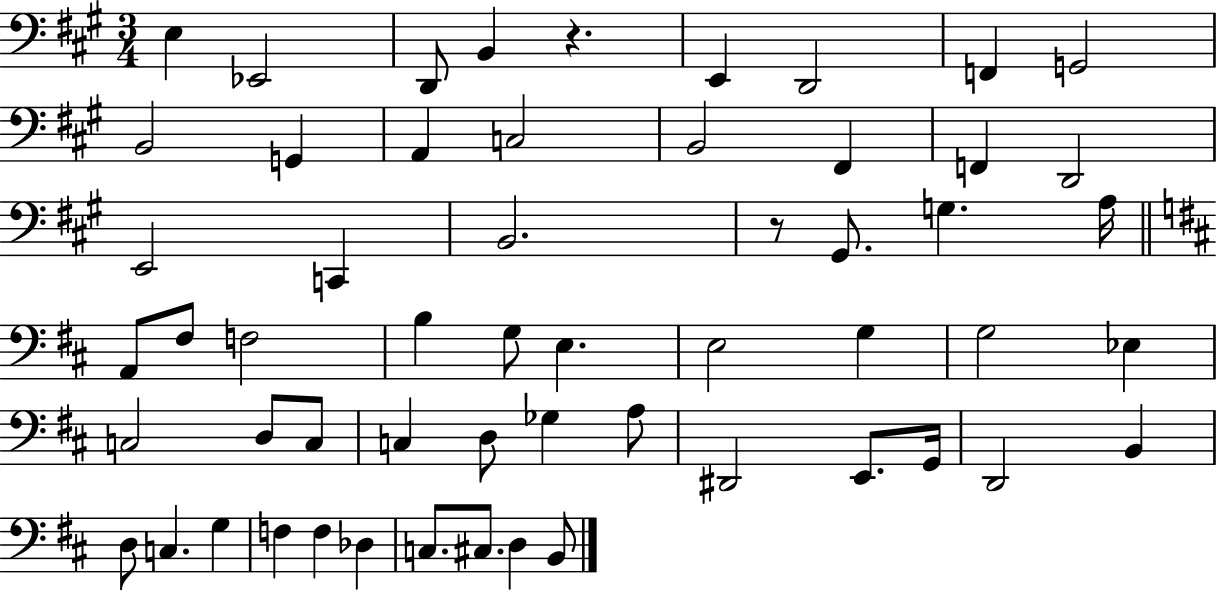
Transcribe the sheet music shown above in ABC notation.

X:1
T:
M:3/4
L:1/8
K:A clef=bass
E,2 _E,,4 | D,, B,,2 z3 | E,,2 D,,4 | =F,,2 =G,,4 |
B,,4 =G,,2 | A,,2 =C,4 | B,,4 F,,2 | =F,,2 D,,4 |
E,,4 =C,,2 | B,,6 | z G,,3/2 =G,3 A,/2 ||
K:D clef=bass
A,, F, =F,4 | B,2 G, E,3 | E,4 G,2 | G,4 _E,2 |
=C,4 D, =C, | =C,2 D, _G,2 A, | ^D,,4 E,,3/2 G,,/2 | D,,4 B,,2 |
D, =C,3 G,2 | =F,2 =F,2 _D,2 | =C,3/2 ^C,3/2 D,2 B,, |]